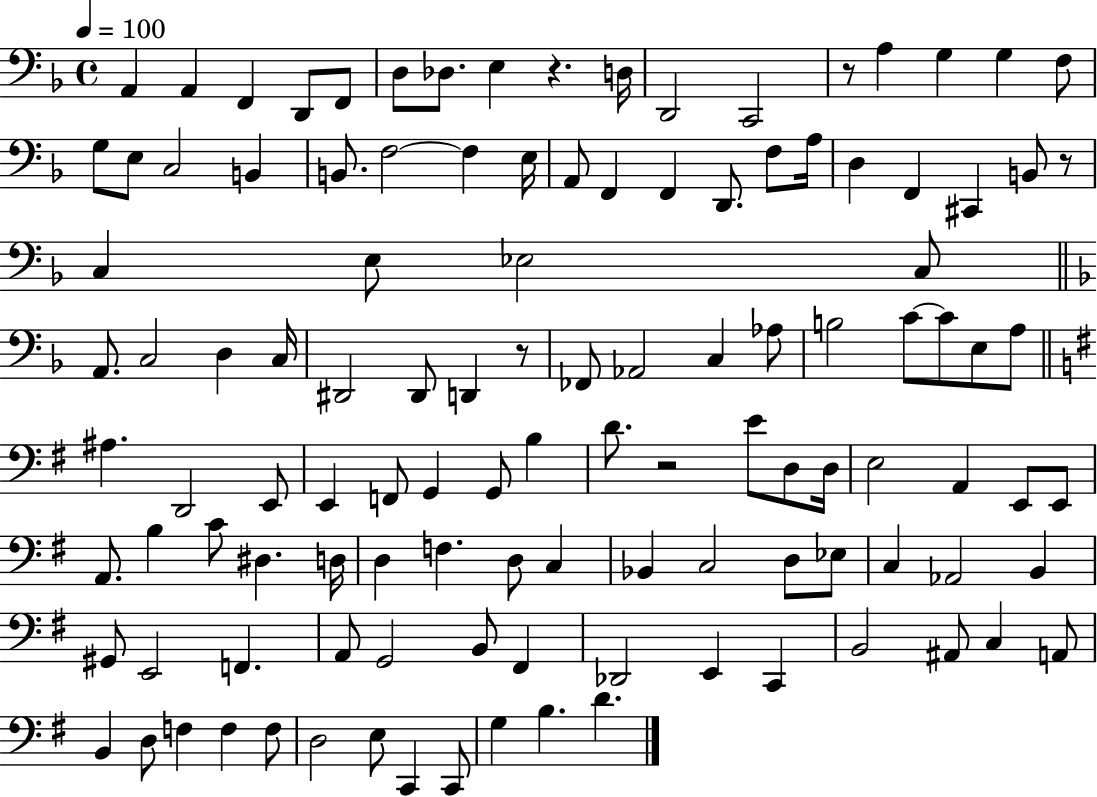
A2/q A2/q F2/q D2/e F2/e D3/e Db3/e. E3/q R/q. D3/s D2/h C2/h R/e A3/q G3/q G3/q F3/e G3/e E3/e C3/h B2/q B2/e. F3/h F3/q E3/s A2/e F2/q F2/q D2/e. F3/e A3/s D3/q F2/q C#2/q B2/e R/e C3/q E3/e Eb3/h C3/e A2/e. C3/h D3/q C3/s D#2/h D#2/e D2/q R/e Fb2/e Ab2/h C3/q Ab3/e B3/h C4/e C4/e E3/e A3/e A#3/q. D2/h E2/e E2/q F2/e G2/q G2/e B3/q D4/e. R/h E4/e D3/e D3/s E3/h A2/q E2/e E2/e A2/e. B3/q C4/e D#3/q. D3/s D3/q F3/q. D3/e C3/q Bb2/q C3/h D3/e Eb3/e C3/q Ab2/h B2/q G#2/e E2/h F2/q. A2/e G2/h B2/e F#2/q Db2/h E2/q C2/q B2/h A#2/e C3/q A2/e B2/q D3/e F3/q F3/q F3/e D3/h E3/e C2/q C2/e G3/q B3/q. D4/q.